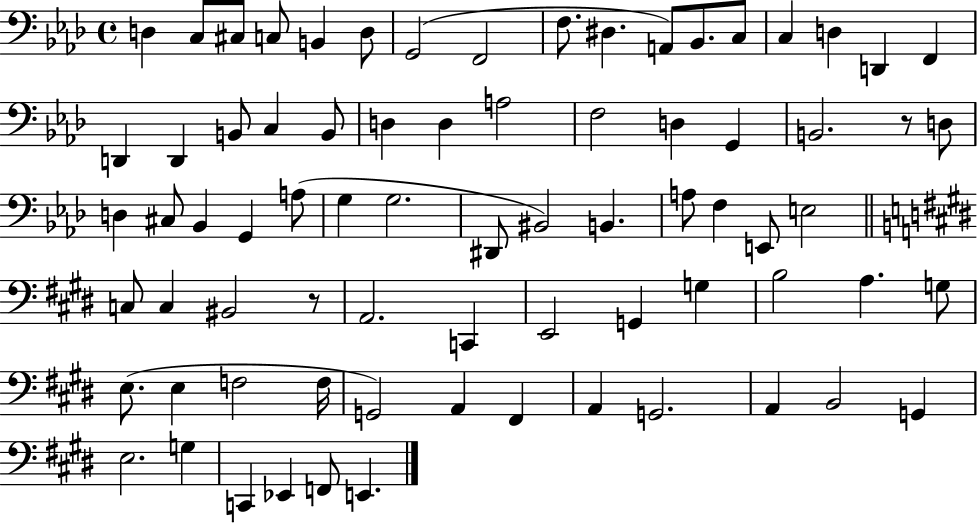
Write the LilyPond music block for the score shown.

{
  \clef bass
  \time 4/4
  \defaultTimeSignature
  \key aes \major
  d4 c8 cis8 c8 b,4 d8 | g,2( f,2 | f8. dis4. a,8) bes,8. c8 | c4 d4 d,4 f,4 | \break d,4 d,4 b,8 c4 b,8 | d4 d4 a2 | f2 d4 g,4 | b,2. r8 d8 | \break d4 cis8 bes,4 g,4 a8( | g4 g2. | dis,8 bis,2) b,4. | a8 f4 e,8 e2 | \break \bar "||" \break \key e \major c8 c4 bis,2 r8 | a,2. c,4 | e,2 g,4 g4 | b2 a4. g8 | \break e8.( e4 f2 f16 | g,2) a,4 fis,4 | a,4 g,2. | a,4 b,2 g,4 | \break e2. g4 | c,4 ees,4 f,8 e,4. | \bar "|."
}